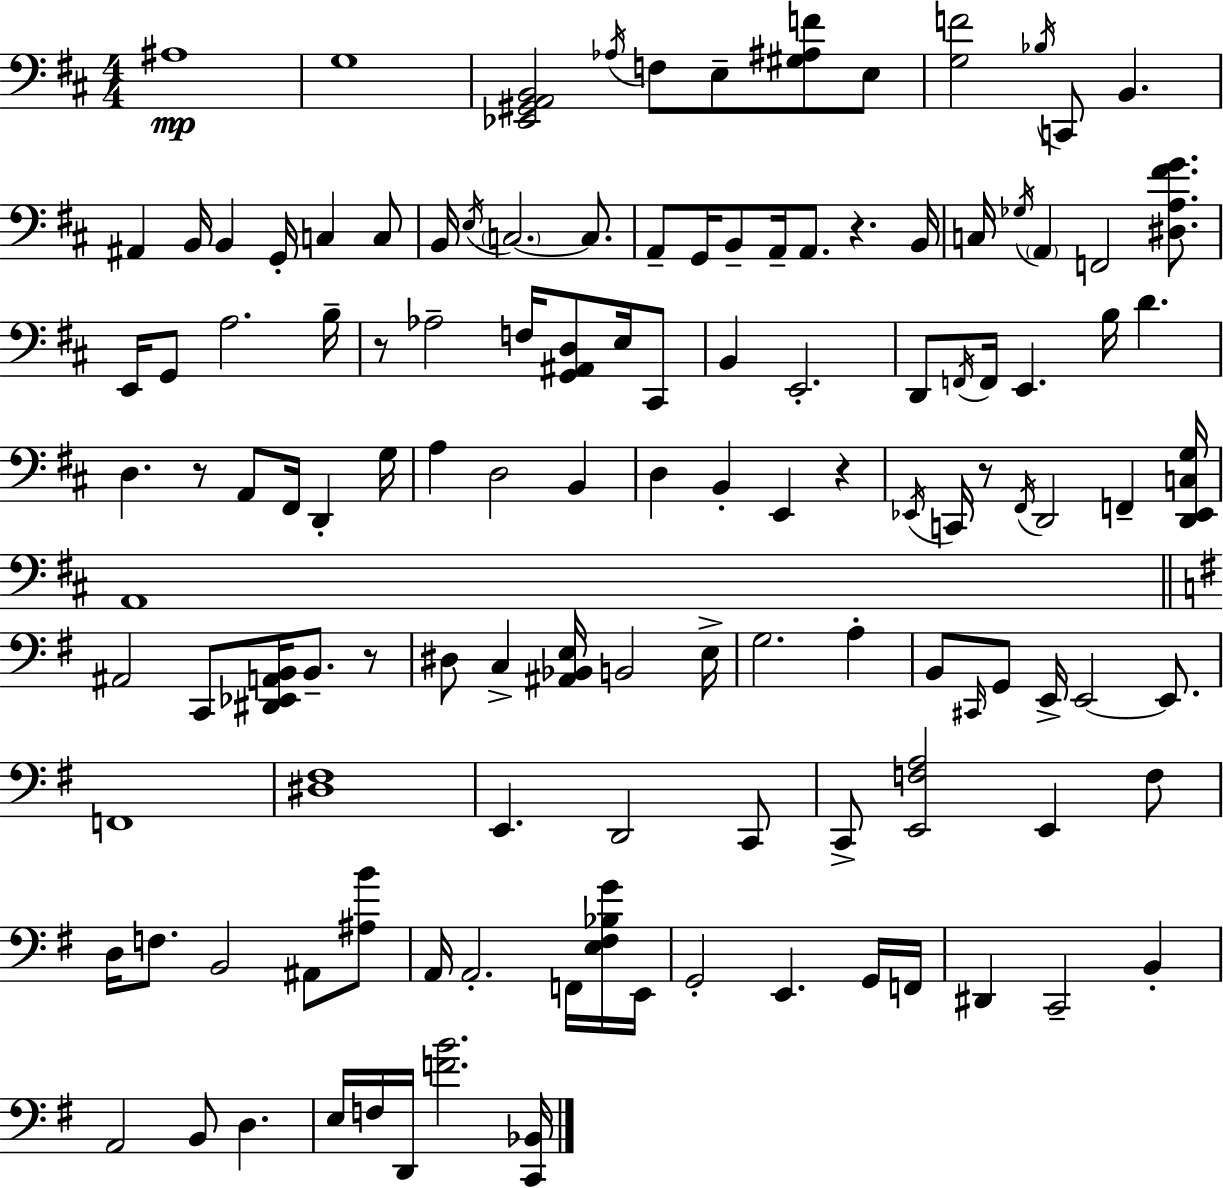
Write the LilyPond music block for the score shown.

{
  \clef bass
  \numericTimeSignature
  \time 4/4
  \key d \major
  ais1\mp | g1 | <ees, gis, a, b,>2 \acciaccatura { aes16 } f8 e8-- <gis ais f'>8 e8 | <g f'>2 \acciaccatura { bes16 } c,8 b,4. | \break ais,4 b,16 b,4 g,16-. c4 c8 | b,16 \acciaccatura { e16 } \parenthesize c2.~ c8. | a,8-- g,16 b,8-- a,16-- a,8. r4. b,16 | c16 \acciaccatura { ges16 } \parenthesize a,4 f,2 <dis a fis' g'>8. | \break e,16 g,8 a2. b16-- | r8 aes2-- f16 <g, ais, d>8 e16 cis,8 | b,4 e,2.-. | d,8 \acciaccatura { f,16 } f,16 e,4. b16 d'4. | \break d4. r8 a,8 fis,16 d,4-. g16 | a4 d2 b,4 | d4 b,4-. e,4 r4 | \acciaccatura { ees,16 } c,16 r8 \acciaccatura { fis,16 } d,2 f,4-- <d, ees, c g>16 | \break a,1 | \bar "||" \break \key e \minor ais,2 c,8 <dis, ees, a, b,>16 b,8.-- r8 | dis8 c4-> <ais, bes, e>16 b,2 e16-> | g2. a4-. | b,8 \grace { cis,16 } g,8 e,16-> e,2~ e,8. | \break f,1 | <dis fis>1 | e,4. d,2 c,8 | c,8-> <e, f a>2 e,4 f8 | \break d16 f8. b,2 ais,8 <ais b'>8 | a,16 a,2.-. f,16 <e fis bes g'>16 e,16 | g,2-. e,4. g,16 f,16 | dis,4 c,2-- b,4-. | \break a,2 b,8 d4. | e16 f16 d,16 <f' b'>2. <c, bes,>16 | \bar "|."
}